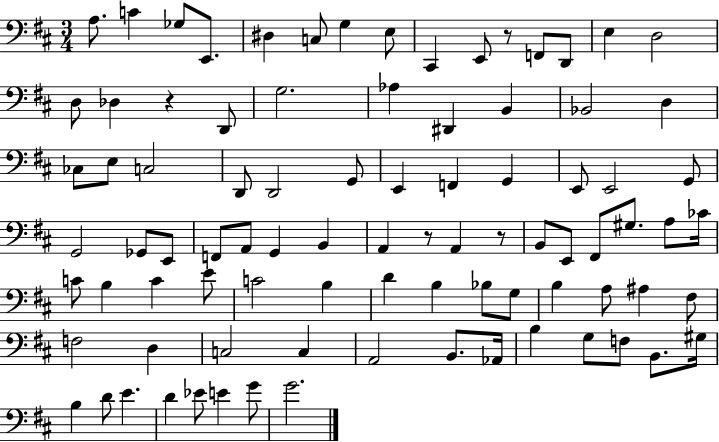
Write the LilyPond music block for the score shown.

{
  \clef bass
  \numericTimeSignature
  \time 3/4
  \key d \major
  a8. c'4 ges8 e,8. | dis4 c8 g4 e8 | cis,4 e,8 r8 f,8 d,8 | e4 d2 | \break d8 des4 r4 d,8 | g2. | aes4 dis,4 b,4 | bes,2 d4 | \break ces8 e8 c2 | d,8 d,2 g,8 | e,4 f,4 g,4 | e,8 e,2 g,8 | \break g,2 ges,8 e,8 | f,8 a,8 g,4 b,4 | a,4 r8 a,4 r8 | b,8 e,8 fis,8 gis8. a8 ces'16 | \break c'8 b4 c'4 e'8 | c'2 b4 | d'4 b4 bes8 g8 | b4 a8 ais4 fis8 | \break f2 d4 | c2 c4 | a,2 b,8. aes,16 | b4 g8 f8 b,8. gis16 | \break b4 d'8 e'4. | d'4 ees'8 e'4 g'8 | g'2. | \bar "|."
}